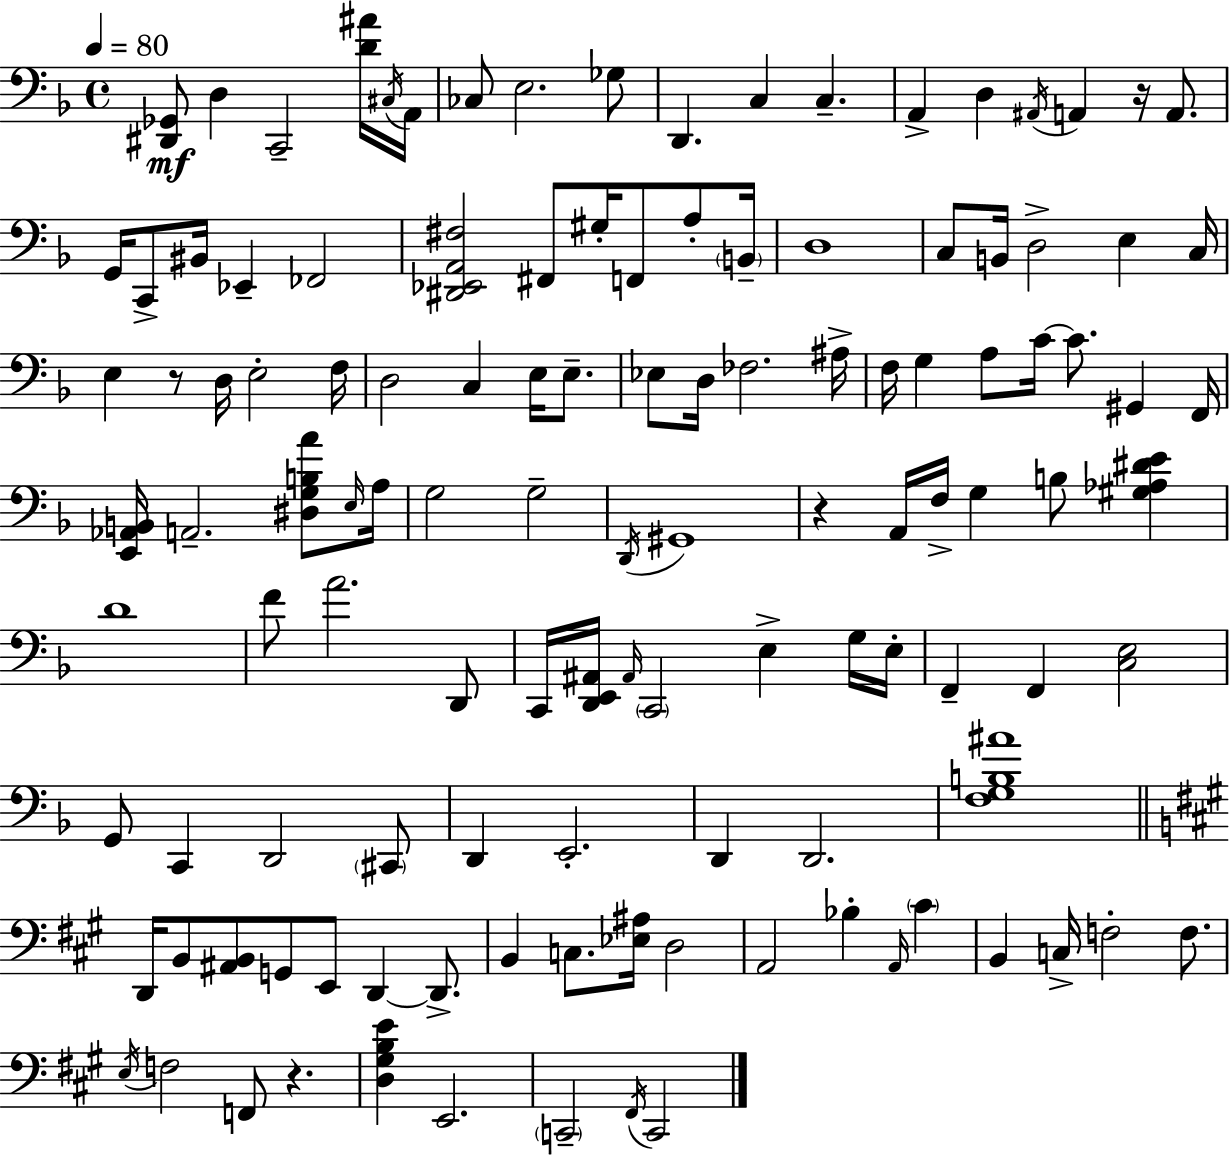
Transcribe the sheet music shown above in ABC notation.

X:1
T:
M:C
L:1/8
Q:1/4=80
K:F clef=bass
!mf![^D,,_G,,] =D,2 !tenuto!C,,4 [=D^A]/2 {/^C,/2} =A,,/2 | _C, E,6 _G, | D,,3 C,2 !tenuto!C,3 | !accent!A,,2 D,2 {/^A,,/2} =A,,2 z/2 =A,,3/2 |
G,,/2 !accent!C,, ^B,,/2 !tenuto!_E,,2 _F,,4 | [^D,,_E,,A,,^F,]4 ^F,, .^G,/2 =F,, .A, !tenuto!=B,,/2 | D,8 | C, =B,,/2 !accent!D,4 E,2 C,/2 |
E,2 z D,/2 .E,4 F,/2 | D,4 C,2 E,/2 !tenuto!E,3/2 | _E, D,/2 _F,6 !accent!^A,/2 | F,/2 G,2 A, C/2- C3/2 ^G,,2 F,,/2 |
[E,,_A,,=B,,]/2 !tenuto!=A,,6 [^D,G,=B,=A] {E,/2} =A,/2 | G,4 !tenuto!G,4 | {/D,,/2} ^G,,8 | z2 A,,/2 !accent!F,/2 G,2 =B, [^G,_A,^DE]2 |
D8 | F A6 D,, | C,,/2 [D,,E,,^A,,]/2 {^A,,/2} C,,4 !accent!E,2 G,/2 .E,/2 | !tenuto!F,,2 F,,2 [C,E,]4 |
G,, C,,2 D,,4 ^C,, | D,,2 .E,,6 | D,,2 D,,6 | [F,G,=B,^A]8 ||
K:A clef=bass
D,,/2 B,, [^A,,B,,] =G,, E,, D,,2- !accent!D,,3/2 | B,,2 =C,3/2 [_E,^A,]/2 D,4 | A,,4 ._B,2 {A,,/2} C2 | B,,2 !accent!=C,/2 .=F,4 =F,3/2 |
{/E,/2} =F,4 =F,, z3 | [D,G,B,E]2 E,,6 | !tenuto!=C,,4 {/F,,/2} =C,,4 |]